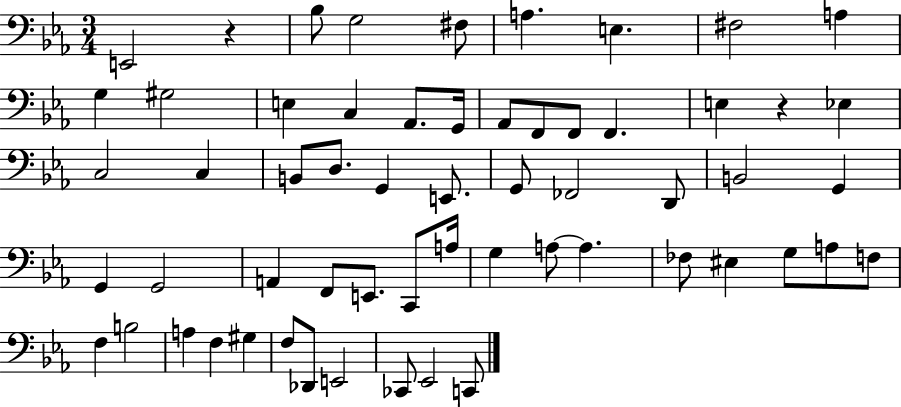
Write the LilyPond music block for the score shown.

{
  \clef bass
  \numericTimeSignature
  \time 3/4
  \key ees \major
  e,2 r4 | bes8 g2 fis8 | a4. e4. | fis2 a4 | \break g4 gis2 | e4 c4 aes,8. g,16 | aes,8 f,8 f,8 f,4. | e4 r4 ees4 | \break c2 c4 | b,8 d8. g,4 e,8. | g,8 fes,2 d,8 | b,2 g,4 | \break g,4 g,2 | a,4 f,8 e,8. c,8 a16 | g4 a8~ a4. | fes8 eis4 g8 a8 f8 | \break f4 b2 | a4 f4 gis4 | f8 des,8 e,2 | ces,8 ees,2 c,8 | \break \bar "|."
}